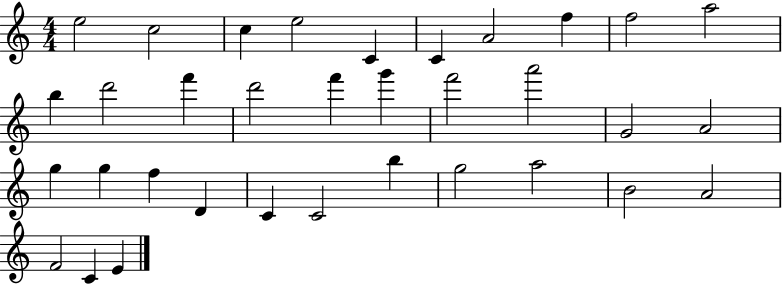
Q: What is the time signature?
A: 4/4